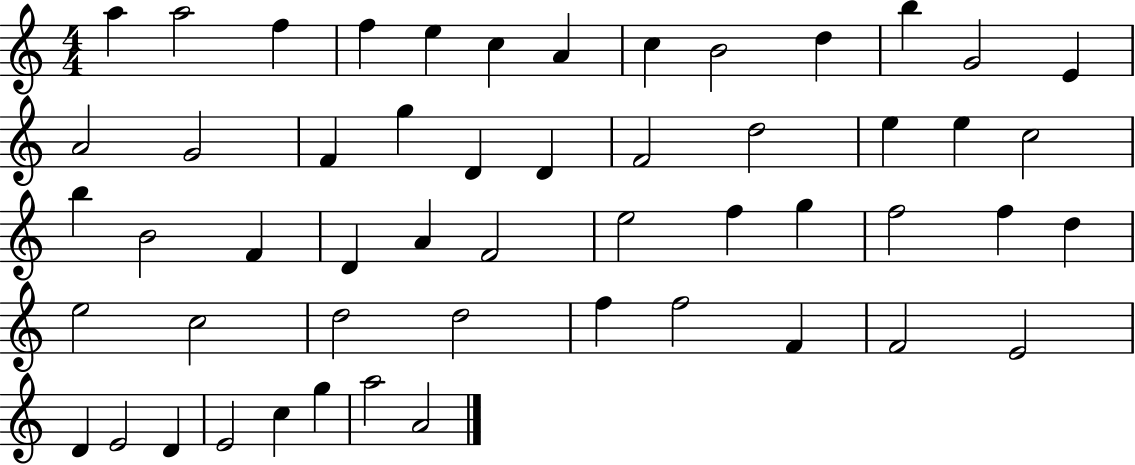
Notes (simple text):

A5/q A5/h F5/q F5/q E5/q C5/q A4/q C5/q B4/h D5/q B5/q G4/h E4/q A4/h G4/h F4/q G5/q D4/q D4/q F4/h D5/h E5/q E5/q C5/h B5/q B4/h F4/q D4/q A4/q F4/h E5/h F5/q G5/q F5/h F5/q D5/q E5/h C5/h D5/h D5/h F5/q F5/h F4/q F4/h E4/h D4/q E4/h D4/q E4/h C5/q G5/q A5/h A4/h